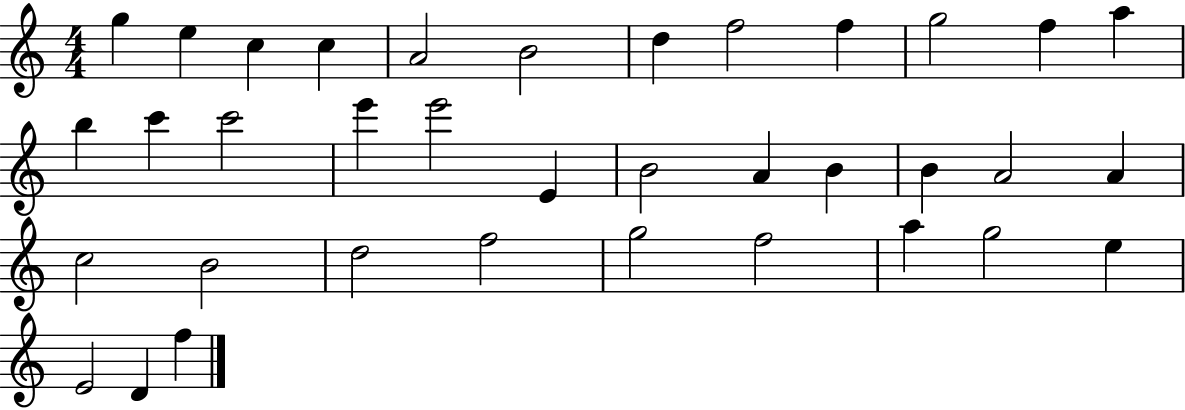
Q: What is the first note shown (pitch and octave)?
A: G5